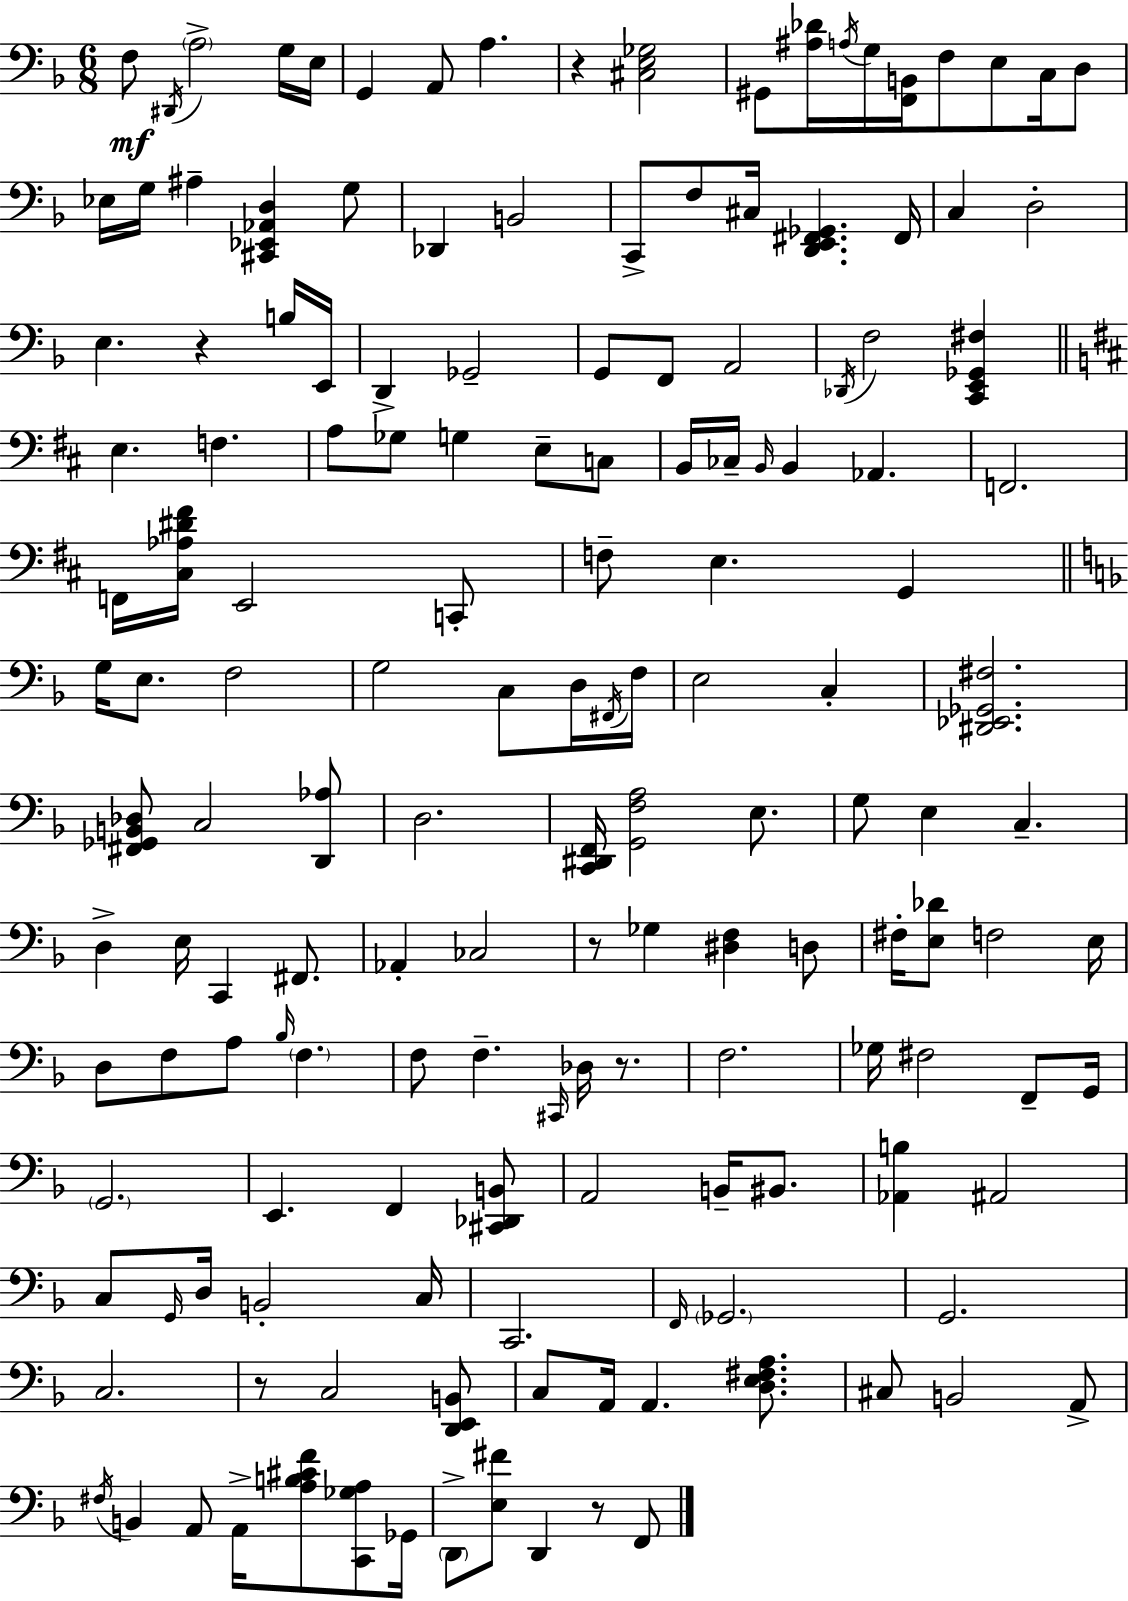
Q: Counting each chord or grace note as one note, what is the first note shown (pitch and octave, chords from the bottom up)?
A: F3